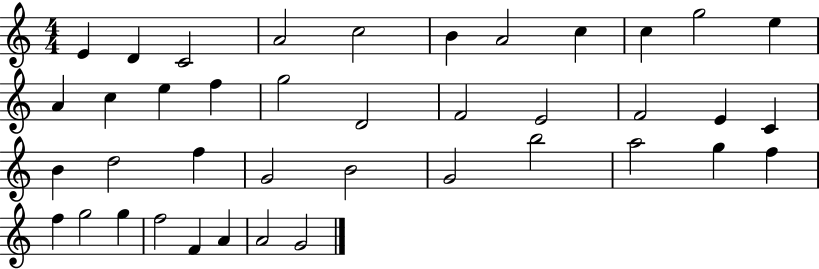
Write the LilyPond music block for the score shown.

{
  \clef treble
  \numericTimeSignature
  \time 4/4
  \key c \major
  e'4 d'4 c'2 | a'2 c''2 | b'4 a'2 c''4 | c''4 g''2 e''4 | \break a'4 c''4 e''4 f''4 | g''2 d'2 | f'2 e'2 | f'2 e'4 c'4 | \break b'4 d''2 f''4 | g'2 b'2 | g'2 b''2 | a''2 g''4 f''4 | \break f''4 g''2 g''4 | f''2 f'4 a'4 | a'2 g'2 | \bar "|."
}